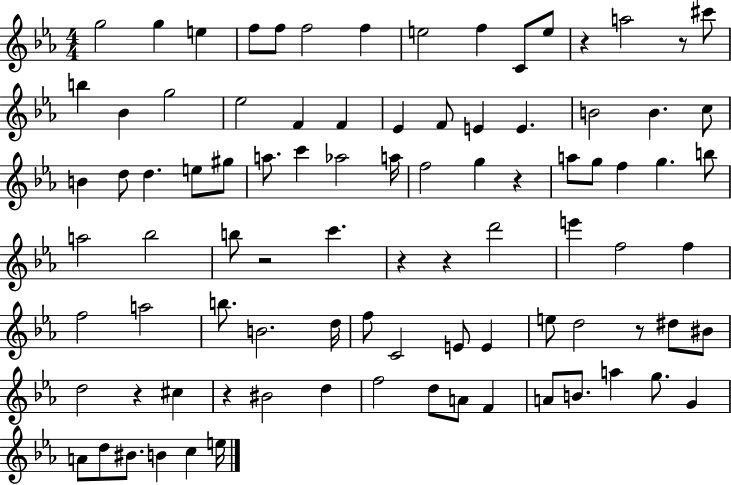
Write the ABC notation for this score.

X:1
T:
M:4/4
L:1/8
K:Eb
g4 g2 =e2 | f f f4 f2 | =e4 f2 C =e | z2 =a4 z ^c' |
=b2 _B2 g4 | e4 F2 F2 | E2 F =E2 =E3 | =B4 =B3 c |
=B2 d d3 =e ^g | =a3/2 c'2 _a4 =a/2 | f4 g2 z2 | =a g f2 g3 =b |
=a4 b4 | =b z4 c'3 | z2 z2 d'4 | =e'2 f4 f2 |
f4 =a4 | =b3/2 =B6 d/2 | f C4 =E =E2 | =e d4 z ^d ^B |
d4 z2 ^c2 | z2 ^B4 d2 | f4 d =A F2 | =A =B3/2 =a2 g3/2 G2 |
=A d ^B3/2 =B2 c2 =e/2 |]